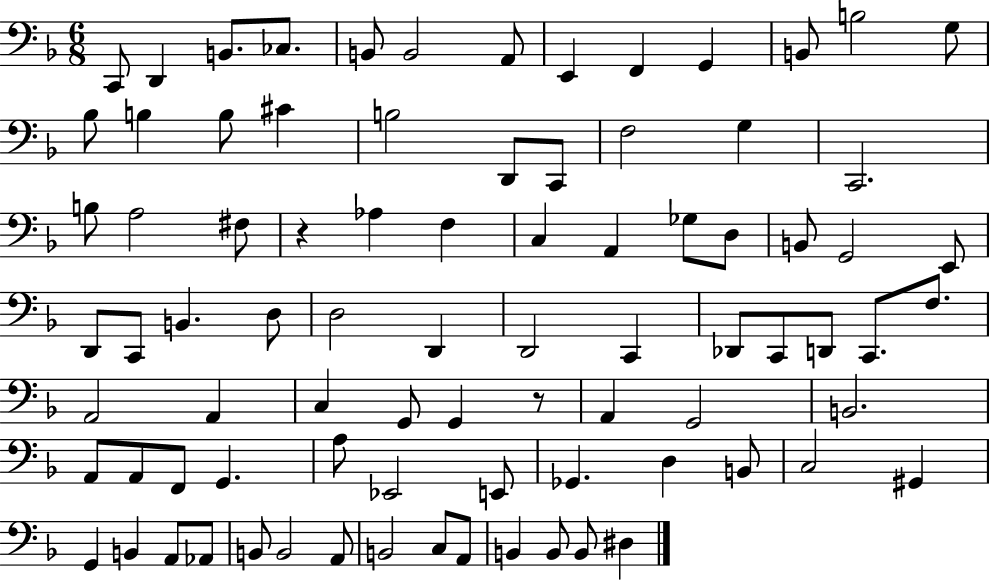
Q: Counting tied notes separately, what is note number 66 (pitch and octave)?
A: B2